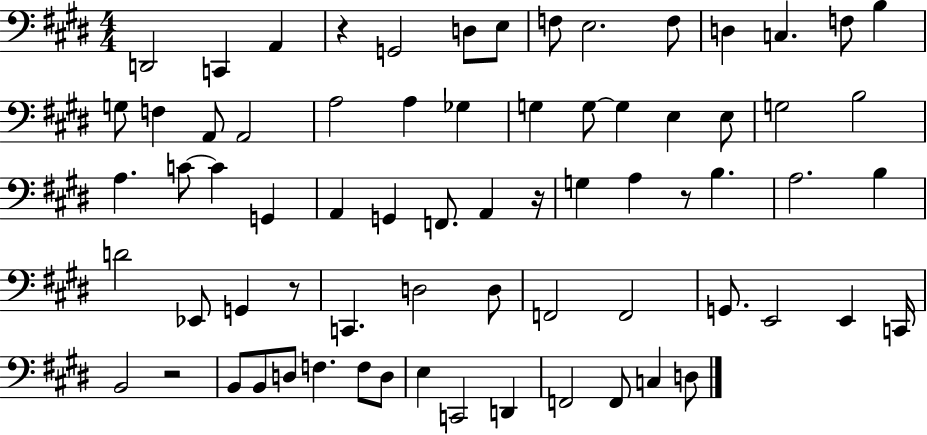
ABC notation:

X:1
T:
M:4/4
L:1/8
K:E clef=bass
=D,,4 =C,,2 A,,2 | z2 =G,,4 =D, E, | =F, E,6 =F, | =D,2 =C,3 =F, B,2 |
=G, =F,2 A,, A,,4 | A,4 A,2 _G,2 | =G,2 =G,- =G,2 E,2 E, | =G,4 B,4 |
A,3 =C- =C2 =G,,2 | A,,2 =G,,2 =F,,3/2 A,,2 z/2 | =G,2 A,2 z B,3 | A,6 B,2 |
=D4 _E,, =G,,2 z | =C,,3 =D,4 =D, | =F,,4 =F,,4 | =G,,3/2 E,,4 E,,2 =C,,/2 |
B,,4 z4 | B,, B,, =D, =F,3 =F, =D, | E,2 =C,,4 =D,,2 | =F,,4 =F,, =C,2 =D, |]